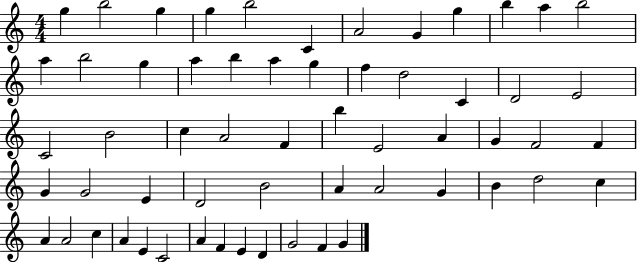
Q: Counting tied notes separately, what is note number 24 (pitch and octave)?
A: E4